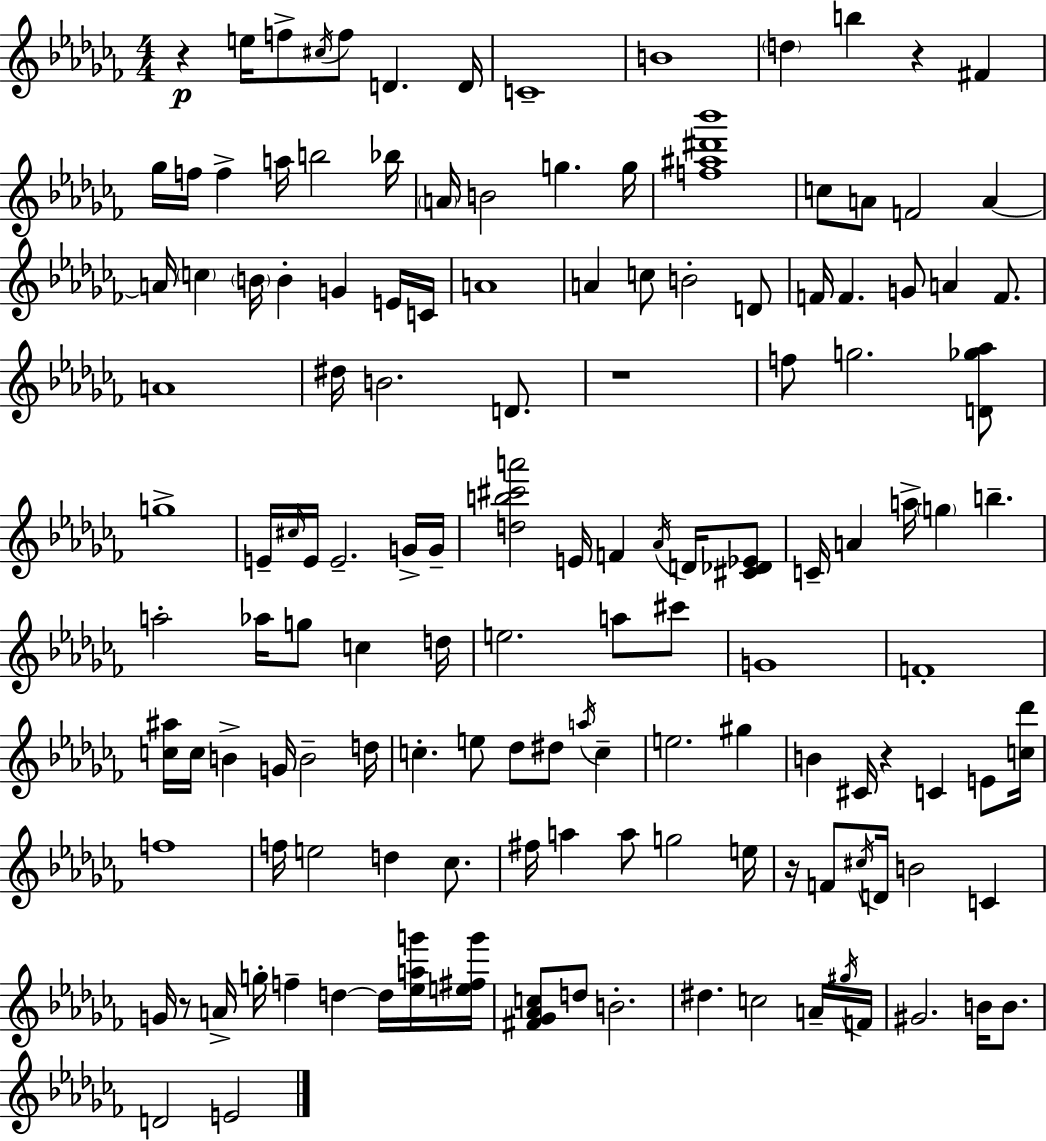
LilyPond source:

{
  \clef treble
  \numericTimeSignature
  \time 4/4
  \key aes \minor
  r4\p e''16 f''8-> \acciaccatura { cis''16 } f''8 d'4. d'16 | c'1-- | b'1 | \parenthesize d''4 b''4 r4 fis'4 | \break ges''16 f''16 f''4-> a''16 b''2 bes''16 | \parenthesize a'16 b'2 g''4. g''16 | <f'' ais'' dis''' bes'''>1 | c''8 a'8 f'2 a'4~ | \break a'16 \parenthesize c''4 \parenthesize b'16 b'4-. g'4 e'16 c'16 | a'1 | a'4 c''8 b'2-. d'8 | f'16 f'4. g'8 a'4 f'8. | \break a'1 | dis''16 b'2. d'8. | r1 | f''8 g''2. <d' ges'' aes''>8 | \break g''1-> | e'16-- \grace { cis''16 } e'16 e'2.-- g'16-> g'16-- | <d'' b'' cis''' a'''>2 e'16 f'4 \acciaccatura { aes'16 } d'16 <cis' des' ees'>8 | c'16-- a'4 a''16-> \parenthesize g''4 b''4.-- | \break a''2-. aes''16 g''8 c''4 d''16 | e''2. a''8 cis'''8 | g'1 | f'1-. | \break <c'' ais''>16 c''16 b'4-> g'16 b'2-- d''16 | c''4.-. e''8 des''8 dis''8 \acciaccatura { a''16 } c''4-- | e''2. gis''4 | b'4 cis'16 r4 c'4 e'8 <c'' des'''>16 | \break f''1 | f''16 e''2 d''4 ces''8. | fis''16 a''4 a''8 g''2 e''16 | r16 f'8 \acciaccatura { cis''16 } d'16 b'2 c'4 | \break g'16 r8 a'16-> g''16-. f''4-- d''4~ d''16 <ees'' a'' g'''>16 <e'' fis'' g'''>16 | <fis' ges' aes' c''>8 d''8 b'2.-. | dis''4. c''2 a'16-- \acciaccatura { gis''16 } f'16 | gis'2. b'16 b'8. | \break d'2 e'2 | \bar "|."
}